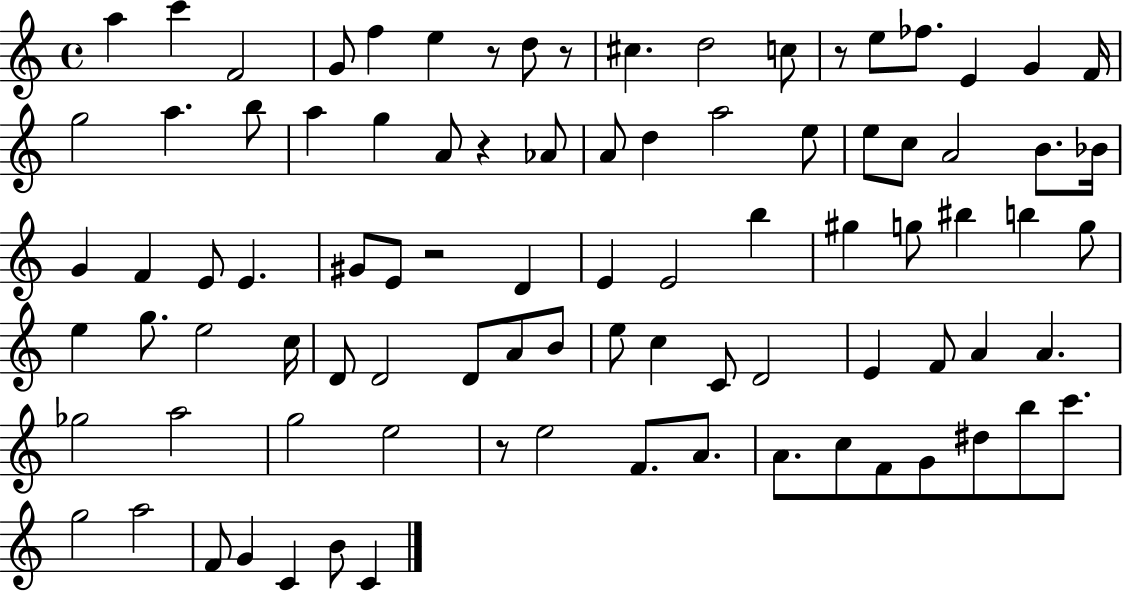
X:1
T:
M:C
L:1/8
K:C
a2 c'2 F4 | G f2 e2 z d z | ^c3 d4 =c | z e _f3/2 E2 G2 =F/2 |
g4 a3 b | a2 g2 A z2 _A | A d2 a4 e | e c A4 B3/2 _B/2 |
G2 F2 E E3 | ^G E z4 D2 | E2 E4 b2 | ^g2 =g ^b2 =b2 =g |
e2 g3/2 e4 c/2 | D D4 D A B | e c2 C D4 | E2 F A2 A3 |
_g4 a4 | g4 e4 | z e4 F3/2 A3/2 | A3/2 c F G ^d b c'3/2 |
g4 a4 | F G2 C2 B C2 |]